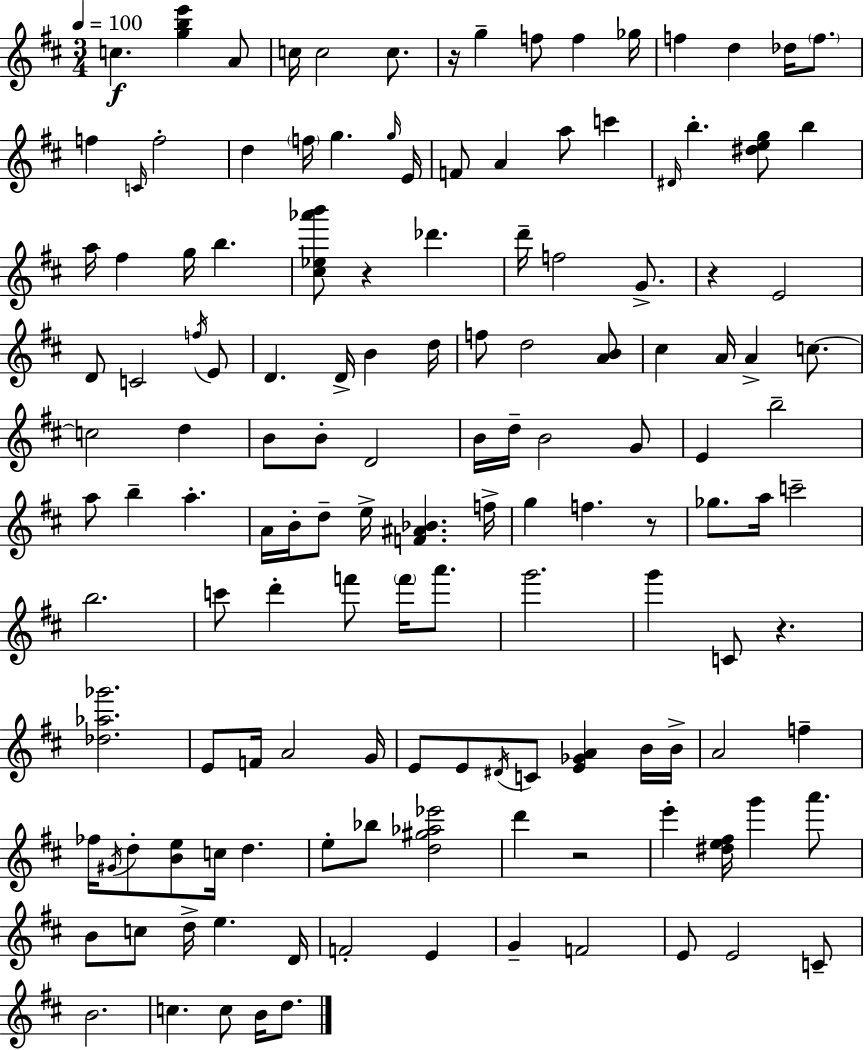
C5/q. [G5,B5,E6]/q A4/e C5/s C5/h C5/e. R/s G5/q F5/e F5/q Gb5/s F5/q D5/q Db5/s F5/e. F5/q {C4/s} F5/h D5/q F5/s G5/q. {G5/s} E4/s F4/e A4/q A5/e C6/q {D#4/s} B5/q. [D#5,E5,G5]/e B5/q A5/s F#5/q G5/s B5/q. [C#5,Eb5,Ab6,B6]/e R/q Db6/q. D6/s F5/h G4/e. R/q E4/h D4/e C4/h {F5/s} E4/e D4/q. D4/s B4/q D5/s F5/e D5/h [A4,B4]/e C#5/q A4/s A4/q C5/e. C5/h D5/q B4/e B4/e D4/h B4/s D5/s B4/h G4/e E4/q B5/h A5/e B5/q A5/q. A4/s B4/s D5/e E5/s [F4,A#4,Bb4]/q. F5/s G5/q F5/q. R/e Gb5/e. A5/s C6/h B5/h. C6/e D6/q F6/e F6/s A6/e. G6/h. G6/q C4/e R/q. [Db5,Ab5,Gb6]/h. E4/e F4/s A4/h G4/s E4/e E4/e {D#4/s} C4/e [E4,Gb4,A4]/q B4/s B4/s A4/h F5/q Fb5/s {G#4/s} D5/e [B4,E5]/e C5/s D5/q. E5/e Bb5/e [D5,G#5,Ab5,Eb6]/h D6/q R/h E6/q [D#5,E5,F#5]/s G6/q A6/e. B4/e C5/e D5/s E5/q. D4/s F4/h E4/q G4/q F4/h E4/e E4/h C4/e B4/h. C5/q. C5/e B4/s D5/e.